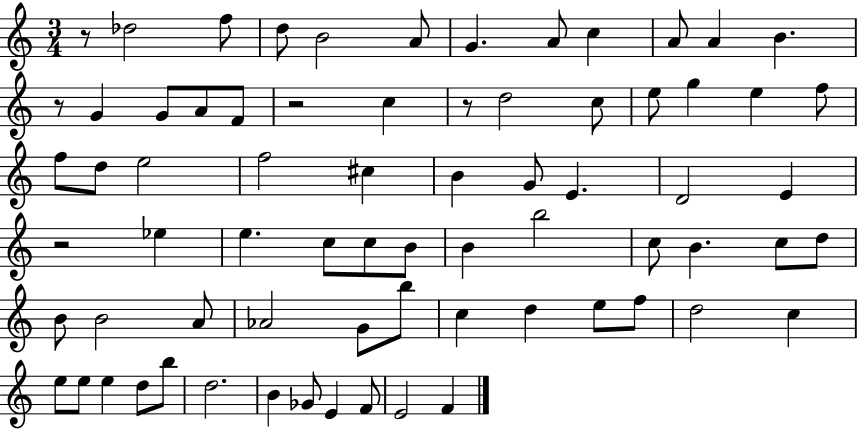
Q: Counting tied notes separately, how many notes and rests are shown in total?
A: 72